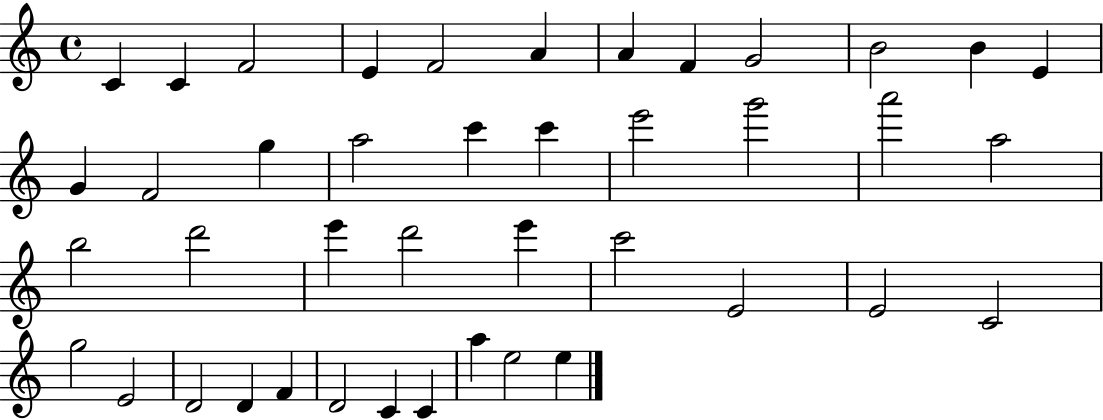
C4/q C4/q F4/h E4/q F4/h A4/q A4/q F4/q G4/h B4/h B4/q E4/q G4/q F4/h G5/q A5/h C6/q C6/q E6/h G6/h A6/h A5/h B5/h D6/h E6/q D6/h E6/q C6/h E4/h E4/h C4/h G5/h E4/h D4/h D4/q F4/q D4/h C4/q C4/q A5/q E5/h E5/q